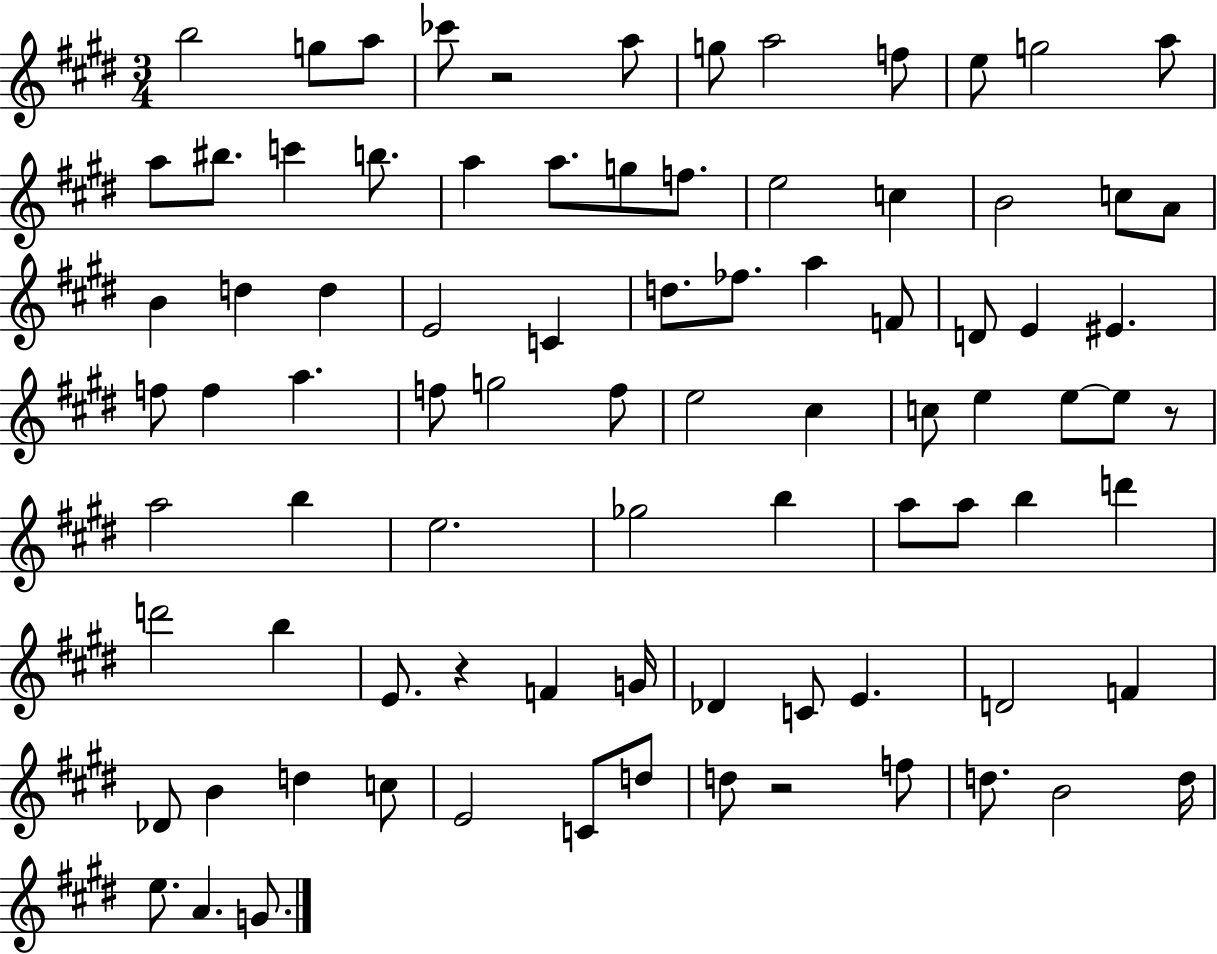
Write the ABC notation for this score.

X:1
T:
M:3/4
L:1/8
K:E
b4 =g a | _c' z4 a | =g a4 =f | e =g4 a |
a ^b3/2 =c'2 =b3/2 | a2 a3/2 =g =f3/2 | e4 =c2 | B4 =c A |
B2 =d2 =d2 | E4 =C2 | =d3/2 _f3/2 a2 =F | =D E2 ^E3 |
=f =f2 a3 | =f =g4 =f | e4 c2 | =c e2 e- e z |
a4 b2 | e6 | _g4 b2 | a a b2 =d'2 |
=d'4 b2 | E3/2 z2 =F2 =G/2 | _D2 =C E3 | =D4 =F2 |
_D B2 =d2 =c | E4 =C =d | =d z4 =f | =d3/2 B4 =d/2 |
e3/2 A3 =G3/2 |]